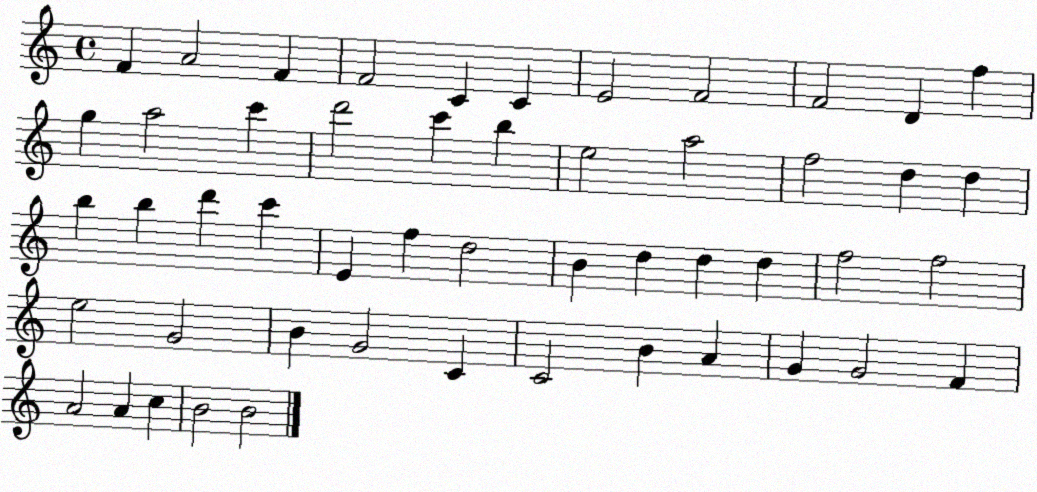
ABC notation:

X:1
T:
M:C
L:1/8
K:C
F2 A4 F2 | F4 C2 C2 | E4 F4 | F4 D2 f2 |
g2 a4 c'2 | d'4 c'2 b2 | e4 a4 | f4 d2 d2 |
b2 b2 d'2 c'2 | E2 f2 d4 | B2 d2 d2 d2 | f4 f4 |
e4 G4 | B2 G4 C2 | C4 B2 A2 | G2 G4 F2 |
A4 A2 c2 | B4 B4 |]